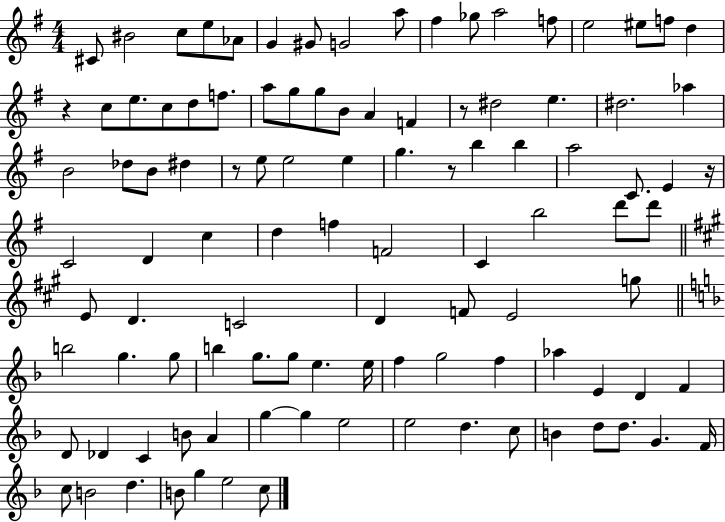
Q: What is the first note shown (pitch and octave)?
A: C#4